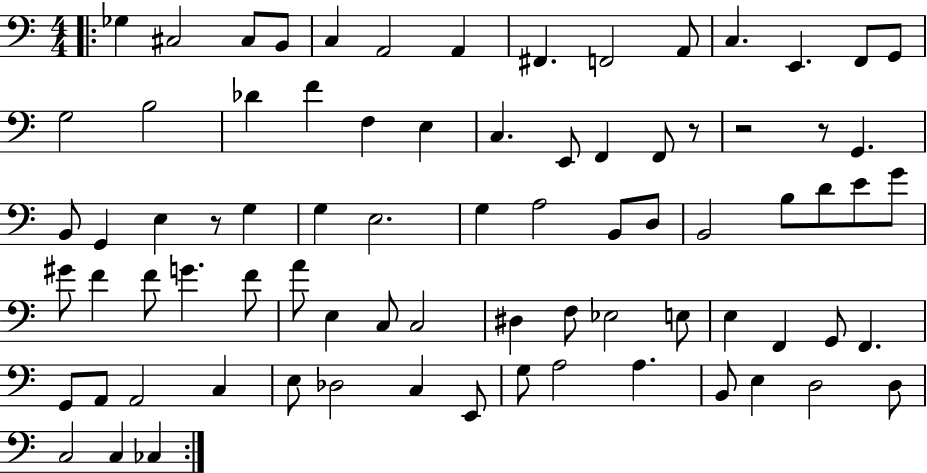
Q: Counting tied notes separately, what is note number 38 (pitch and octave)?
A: D4